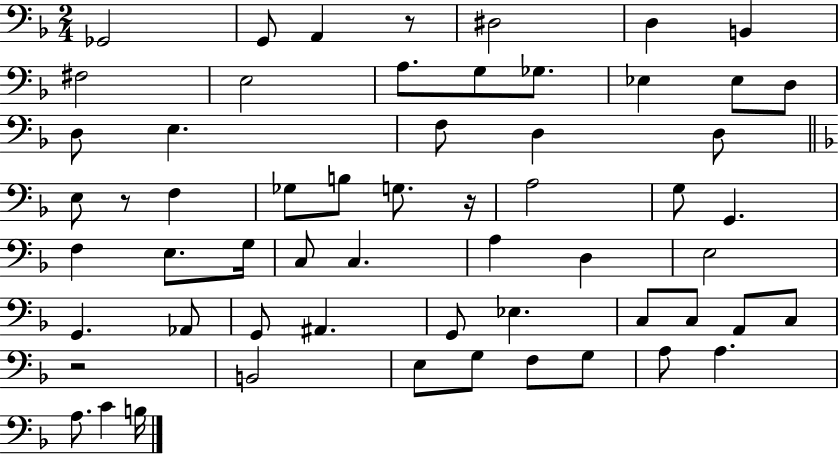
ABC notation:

X:1
T:
M:2/4
L:1/8
K:F clef=bass
_G,,4 | G,, A,,2 z | ^D,4 | D,2 =B,,2 |
^F,4 | E,4 | A,3/2 G, _G,3/2 | _E,2 _E, D, |
D, E,3 | F, D,2 D, ||
K:F clef=bass
E, z F,2 | _G, =B, =G,3/2 z/2 | A,4 | G, G,,3 |
F,2 E,3/2 G,/2 | C, C,3 | A,2 D,2 | E,4 |
G,,3 _A,, | G,, ^A,,3 | G,, _E,3 | C, C, A,, C, |
z4 | =B,,4 | E, G, F, G, | A, A,3 |
A,3/2 C2 =B,/2 |]